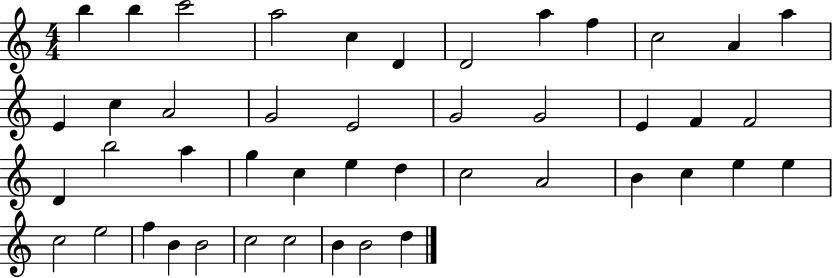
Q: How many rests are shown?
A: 0